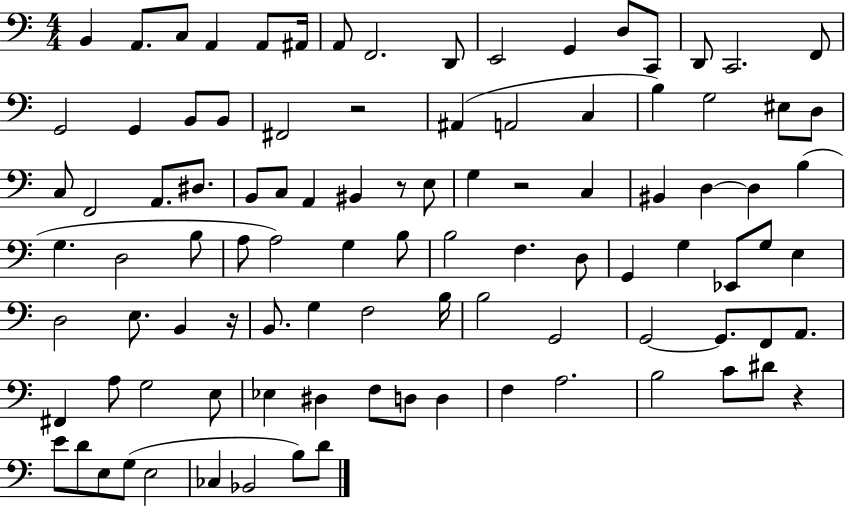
{
  \clef bass
  \numericTimeSignature
  \time 4/4
  \key c \major
  b,4 a,8. c8 a,4 a,8 ais,16 | a,8 f,2. d,8 | e,2 g,4 d8 c,8 | d,8 c,2. f,8 | \break g,2 g,4 b,8 b,8 | fis,2 r2 | ais,4( a,2 c4 | b4) g2 eis8 d8 | \break c8 f,2 a,8. dis8. | b,8 c8 a,4 bis,4 r8 e8 | g4 r2 c4 | bis,4 d4~ d4 b4( | \break g4. d2 b8 | a8 a2) g4 b8 | b2 f4. d8 | g,4 g4 ees,8 g8 e4 | \break d2 e8. b,4 r16 | b,8. g4 f2 b16 | b2 g,2 | g,2~ g,8. f,8 a,8. | \break fis,4 a8 g2 e8 | ees4 dis4 f8 d8 d4 | f4 a2. | b2 c'8 dis'8 r4 | \break e'8 d'8 e8 g8( e2 | ces4 bes,2 b8) d'8 | \bar "|."
}